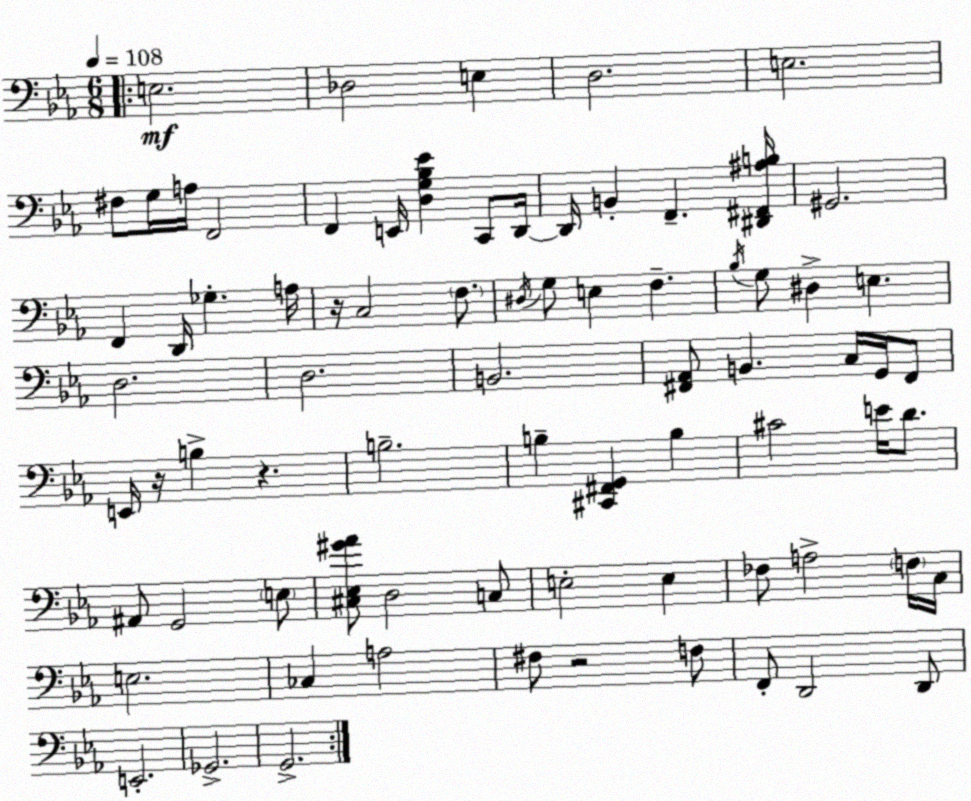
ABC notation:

X:1
T:
M:6/8
L:1/8
Q:1/4=108
K:Eb clef=bass
|: !mf!=E,6 | _D,4 =E,2 | D,6 | =E,6 |
^F, G,/2 =A,/2 =F,,4 | F,,2 =E,,/2 [D,G,B,_E]2 C,, D,,/2- | D,,/2 .=B,,2 !tenuto!F,,3 [^D,,^F,,^A,=B,]/2 | ^G,,6 |
F,,2 D,,/2 ._G,3 =A,/2 | z/2 C,4 F,3/2 | {/^D,/2} G, =E,2 !tenuto!F,3 | {/B,/2} G, !accent!^D,2 =E,3 |
D,6 | D,6 | =B,,6 | [^F,,A,,] =B,,3 C,/2 G,,/2 ^F,, |
=E,,/2 z/2 !accent!=B,2 z3 | !tenuto!=B,6 | !tenuto!=B,2 [^C,,^F,,G,,]2 =B,2 | ^C4 =E/2 D3/2 |
^A,, G,,4 =E, | [^C,E,^GA] D,4 =C, | .=E,4 =E,2 | _F, !accent!=A,4 =F,/2 C,/2 |
=E,6 | _C,2 =A,4 | ^F, z4 =F, | .F,, D,,4 D,, |
.=E,,6 | !accent!_G,,6 | !accent!G,,6 :|